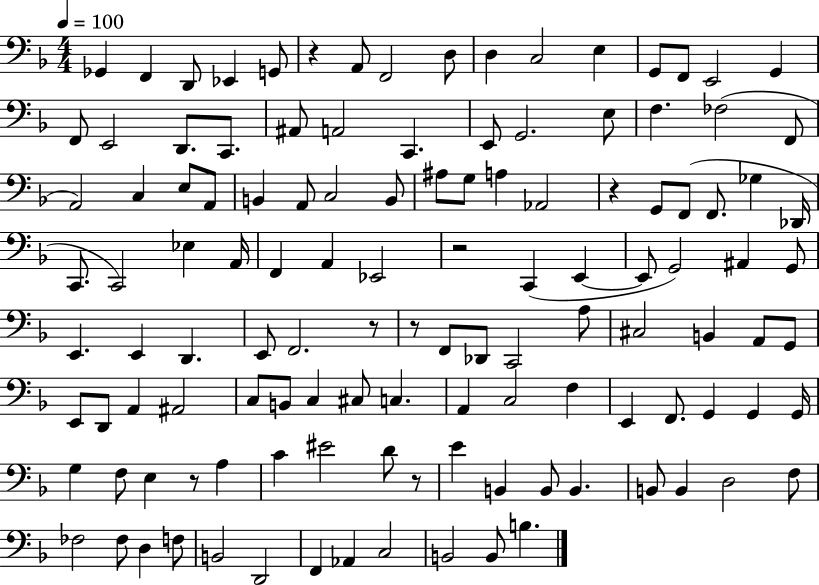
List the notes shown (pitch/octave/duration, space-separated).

Gb2/q F2/q D2/e Eb2/q G2/e R/q A2/e F2/h D3/e D3/q C3/h E3/q G2/e F2/e E2/h G2/q F2/e E2/h D2/e. C2/e. A#2/e A2/h C2/q. E2/e G2/h. E3/e F3/q. Fb3/h F2/e A2/h C3/q E3/e A2/e B2/q A2/e C3/h B2/e A#3/e G3/e A3/q Ab2/h R/q G2/e F2/e F2/e. Gb3/q Db2/s C2/e. C2/h Eb3/q A2/s F2/q A2/q Eb2/h R/h C2/q E2/q E2/e G2/h A#2/q G2/e E2/q. E2/q D2/q. E2/e F2/h. R/e R/e F2/e Db2/e C2/h A3/e C#3/h B2/q A2/e G2/e E2/e D2/e A2/q A#2/h C3/e B2/e C3/q C#3/e C3/q. A2/q C3/h F3/q E2/q F2/e. G2/q G2/q G2/s G3/q F3/e E3/q R/e A3/q C4/q E#4/h D4/e R/e E4/q B2/q B2/e B2/q. B2/e B2/q D3/h F3/e Fb3/h Fb3/e D3/q F3/e B2/h D2/h F2/q Ab2/q C3/h B2/h B2/e B3/q.